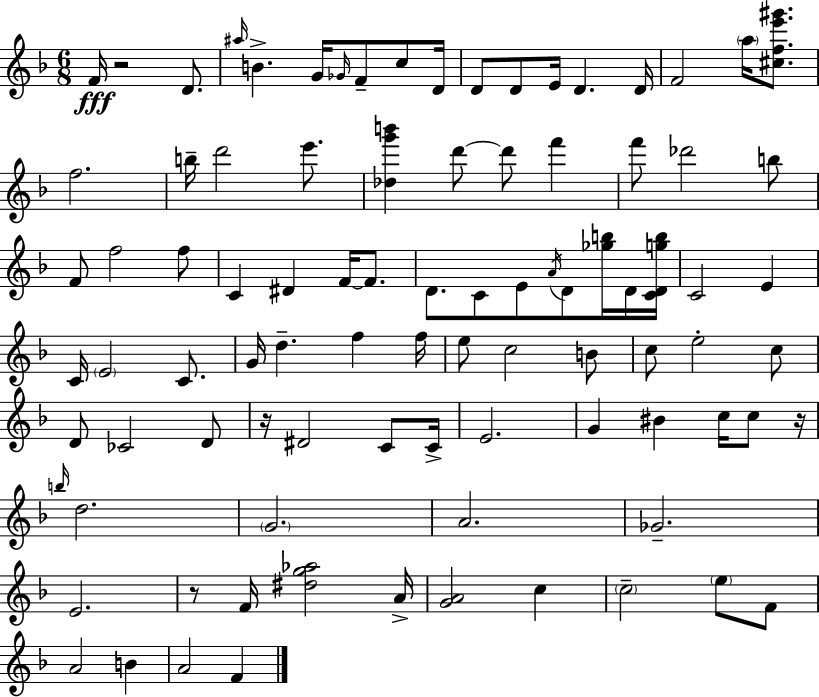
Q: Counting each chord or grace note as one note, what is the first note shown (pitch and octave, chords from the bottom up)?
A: F4